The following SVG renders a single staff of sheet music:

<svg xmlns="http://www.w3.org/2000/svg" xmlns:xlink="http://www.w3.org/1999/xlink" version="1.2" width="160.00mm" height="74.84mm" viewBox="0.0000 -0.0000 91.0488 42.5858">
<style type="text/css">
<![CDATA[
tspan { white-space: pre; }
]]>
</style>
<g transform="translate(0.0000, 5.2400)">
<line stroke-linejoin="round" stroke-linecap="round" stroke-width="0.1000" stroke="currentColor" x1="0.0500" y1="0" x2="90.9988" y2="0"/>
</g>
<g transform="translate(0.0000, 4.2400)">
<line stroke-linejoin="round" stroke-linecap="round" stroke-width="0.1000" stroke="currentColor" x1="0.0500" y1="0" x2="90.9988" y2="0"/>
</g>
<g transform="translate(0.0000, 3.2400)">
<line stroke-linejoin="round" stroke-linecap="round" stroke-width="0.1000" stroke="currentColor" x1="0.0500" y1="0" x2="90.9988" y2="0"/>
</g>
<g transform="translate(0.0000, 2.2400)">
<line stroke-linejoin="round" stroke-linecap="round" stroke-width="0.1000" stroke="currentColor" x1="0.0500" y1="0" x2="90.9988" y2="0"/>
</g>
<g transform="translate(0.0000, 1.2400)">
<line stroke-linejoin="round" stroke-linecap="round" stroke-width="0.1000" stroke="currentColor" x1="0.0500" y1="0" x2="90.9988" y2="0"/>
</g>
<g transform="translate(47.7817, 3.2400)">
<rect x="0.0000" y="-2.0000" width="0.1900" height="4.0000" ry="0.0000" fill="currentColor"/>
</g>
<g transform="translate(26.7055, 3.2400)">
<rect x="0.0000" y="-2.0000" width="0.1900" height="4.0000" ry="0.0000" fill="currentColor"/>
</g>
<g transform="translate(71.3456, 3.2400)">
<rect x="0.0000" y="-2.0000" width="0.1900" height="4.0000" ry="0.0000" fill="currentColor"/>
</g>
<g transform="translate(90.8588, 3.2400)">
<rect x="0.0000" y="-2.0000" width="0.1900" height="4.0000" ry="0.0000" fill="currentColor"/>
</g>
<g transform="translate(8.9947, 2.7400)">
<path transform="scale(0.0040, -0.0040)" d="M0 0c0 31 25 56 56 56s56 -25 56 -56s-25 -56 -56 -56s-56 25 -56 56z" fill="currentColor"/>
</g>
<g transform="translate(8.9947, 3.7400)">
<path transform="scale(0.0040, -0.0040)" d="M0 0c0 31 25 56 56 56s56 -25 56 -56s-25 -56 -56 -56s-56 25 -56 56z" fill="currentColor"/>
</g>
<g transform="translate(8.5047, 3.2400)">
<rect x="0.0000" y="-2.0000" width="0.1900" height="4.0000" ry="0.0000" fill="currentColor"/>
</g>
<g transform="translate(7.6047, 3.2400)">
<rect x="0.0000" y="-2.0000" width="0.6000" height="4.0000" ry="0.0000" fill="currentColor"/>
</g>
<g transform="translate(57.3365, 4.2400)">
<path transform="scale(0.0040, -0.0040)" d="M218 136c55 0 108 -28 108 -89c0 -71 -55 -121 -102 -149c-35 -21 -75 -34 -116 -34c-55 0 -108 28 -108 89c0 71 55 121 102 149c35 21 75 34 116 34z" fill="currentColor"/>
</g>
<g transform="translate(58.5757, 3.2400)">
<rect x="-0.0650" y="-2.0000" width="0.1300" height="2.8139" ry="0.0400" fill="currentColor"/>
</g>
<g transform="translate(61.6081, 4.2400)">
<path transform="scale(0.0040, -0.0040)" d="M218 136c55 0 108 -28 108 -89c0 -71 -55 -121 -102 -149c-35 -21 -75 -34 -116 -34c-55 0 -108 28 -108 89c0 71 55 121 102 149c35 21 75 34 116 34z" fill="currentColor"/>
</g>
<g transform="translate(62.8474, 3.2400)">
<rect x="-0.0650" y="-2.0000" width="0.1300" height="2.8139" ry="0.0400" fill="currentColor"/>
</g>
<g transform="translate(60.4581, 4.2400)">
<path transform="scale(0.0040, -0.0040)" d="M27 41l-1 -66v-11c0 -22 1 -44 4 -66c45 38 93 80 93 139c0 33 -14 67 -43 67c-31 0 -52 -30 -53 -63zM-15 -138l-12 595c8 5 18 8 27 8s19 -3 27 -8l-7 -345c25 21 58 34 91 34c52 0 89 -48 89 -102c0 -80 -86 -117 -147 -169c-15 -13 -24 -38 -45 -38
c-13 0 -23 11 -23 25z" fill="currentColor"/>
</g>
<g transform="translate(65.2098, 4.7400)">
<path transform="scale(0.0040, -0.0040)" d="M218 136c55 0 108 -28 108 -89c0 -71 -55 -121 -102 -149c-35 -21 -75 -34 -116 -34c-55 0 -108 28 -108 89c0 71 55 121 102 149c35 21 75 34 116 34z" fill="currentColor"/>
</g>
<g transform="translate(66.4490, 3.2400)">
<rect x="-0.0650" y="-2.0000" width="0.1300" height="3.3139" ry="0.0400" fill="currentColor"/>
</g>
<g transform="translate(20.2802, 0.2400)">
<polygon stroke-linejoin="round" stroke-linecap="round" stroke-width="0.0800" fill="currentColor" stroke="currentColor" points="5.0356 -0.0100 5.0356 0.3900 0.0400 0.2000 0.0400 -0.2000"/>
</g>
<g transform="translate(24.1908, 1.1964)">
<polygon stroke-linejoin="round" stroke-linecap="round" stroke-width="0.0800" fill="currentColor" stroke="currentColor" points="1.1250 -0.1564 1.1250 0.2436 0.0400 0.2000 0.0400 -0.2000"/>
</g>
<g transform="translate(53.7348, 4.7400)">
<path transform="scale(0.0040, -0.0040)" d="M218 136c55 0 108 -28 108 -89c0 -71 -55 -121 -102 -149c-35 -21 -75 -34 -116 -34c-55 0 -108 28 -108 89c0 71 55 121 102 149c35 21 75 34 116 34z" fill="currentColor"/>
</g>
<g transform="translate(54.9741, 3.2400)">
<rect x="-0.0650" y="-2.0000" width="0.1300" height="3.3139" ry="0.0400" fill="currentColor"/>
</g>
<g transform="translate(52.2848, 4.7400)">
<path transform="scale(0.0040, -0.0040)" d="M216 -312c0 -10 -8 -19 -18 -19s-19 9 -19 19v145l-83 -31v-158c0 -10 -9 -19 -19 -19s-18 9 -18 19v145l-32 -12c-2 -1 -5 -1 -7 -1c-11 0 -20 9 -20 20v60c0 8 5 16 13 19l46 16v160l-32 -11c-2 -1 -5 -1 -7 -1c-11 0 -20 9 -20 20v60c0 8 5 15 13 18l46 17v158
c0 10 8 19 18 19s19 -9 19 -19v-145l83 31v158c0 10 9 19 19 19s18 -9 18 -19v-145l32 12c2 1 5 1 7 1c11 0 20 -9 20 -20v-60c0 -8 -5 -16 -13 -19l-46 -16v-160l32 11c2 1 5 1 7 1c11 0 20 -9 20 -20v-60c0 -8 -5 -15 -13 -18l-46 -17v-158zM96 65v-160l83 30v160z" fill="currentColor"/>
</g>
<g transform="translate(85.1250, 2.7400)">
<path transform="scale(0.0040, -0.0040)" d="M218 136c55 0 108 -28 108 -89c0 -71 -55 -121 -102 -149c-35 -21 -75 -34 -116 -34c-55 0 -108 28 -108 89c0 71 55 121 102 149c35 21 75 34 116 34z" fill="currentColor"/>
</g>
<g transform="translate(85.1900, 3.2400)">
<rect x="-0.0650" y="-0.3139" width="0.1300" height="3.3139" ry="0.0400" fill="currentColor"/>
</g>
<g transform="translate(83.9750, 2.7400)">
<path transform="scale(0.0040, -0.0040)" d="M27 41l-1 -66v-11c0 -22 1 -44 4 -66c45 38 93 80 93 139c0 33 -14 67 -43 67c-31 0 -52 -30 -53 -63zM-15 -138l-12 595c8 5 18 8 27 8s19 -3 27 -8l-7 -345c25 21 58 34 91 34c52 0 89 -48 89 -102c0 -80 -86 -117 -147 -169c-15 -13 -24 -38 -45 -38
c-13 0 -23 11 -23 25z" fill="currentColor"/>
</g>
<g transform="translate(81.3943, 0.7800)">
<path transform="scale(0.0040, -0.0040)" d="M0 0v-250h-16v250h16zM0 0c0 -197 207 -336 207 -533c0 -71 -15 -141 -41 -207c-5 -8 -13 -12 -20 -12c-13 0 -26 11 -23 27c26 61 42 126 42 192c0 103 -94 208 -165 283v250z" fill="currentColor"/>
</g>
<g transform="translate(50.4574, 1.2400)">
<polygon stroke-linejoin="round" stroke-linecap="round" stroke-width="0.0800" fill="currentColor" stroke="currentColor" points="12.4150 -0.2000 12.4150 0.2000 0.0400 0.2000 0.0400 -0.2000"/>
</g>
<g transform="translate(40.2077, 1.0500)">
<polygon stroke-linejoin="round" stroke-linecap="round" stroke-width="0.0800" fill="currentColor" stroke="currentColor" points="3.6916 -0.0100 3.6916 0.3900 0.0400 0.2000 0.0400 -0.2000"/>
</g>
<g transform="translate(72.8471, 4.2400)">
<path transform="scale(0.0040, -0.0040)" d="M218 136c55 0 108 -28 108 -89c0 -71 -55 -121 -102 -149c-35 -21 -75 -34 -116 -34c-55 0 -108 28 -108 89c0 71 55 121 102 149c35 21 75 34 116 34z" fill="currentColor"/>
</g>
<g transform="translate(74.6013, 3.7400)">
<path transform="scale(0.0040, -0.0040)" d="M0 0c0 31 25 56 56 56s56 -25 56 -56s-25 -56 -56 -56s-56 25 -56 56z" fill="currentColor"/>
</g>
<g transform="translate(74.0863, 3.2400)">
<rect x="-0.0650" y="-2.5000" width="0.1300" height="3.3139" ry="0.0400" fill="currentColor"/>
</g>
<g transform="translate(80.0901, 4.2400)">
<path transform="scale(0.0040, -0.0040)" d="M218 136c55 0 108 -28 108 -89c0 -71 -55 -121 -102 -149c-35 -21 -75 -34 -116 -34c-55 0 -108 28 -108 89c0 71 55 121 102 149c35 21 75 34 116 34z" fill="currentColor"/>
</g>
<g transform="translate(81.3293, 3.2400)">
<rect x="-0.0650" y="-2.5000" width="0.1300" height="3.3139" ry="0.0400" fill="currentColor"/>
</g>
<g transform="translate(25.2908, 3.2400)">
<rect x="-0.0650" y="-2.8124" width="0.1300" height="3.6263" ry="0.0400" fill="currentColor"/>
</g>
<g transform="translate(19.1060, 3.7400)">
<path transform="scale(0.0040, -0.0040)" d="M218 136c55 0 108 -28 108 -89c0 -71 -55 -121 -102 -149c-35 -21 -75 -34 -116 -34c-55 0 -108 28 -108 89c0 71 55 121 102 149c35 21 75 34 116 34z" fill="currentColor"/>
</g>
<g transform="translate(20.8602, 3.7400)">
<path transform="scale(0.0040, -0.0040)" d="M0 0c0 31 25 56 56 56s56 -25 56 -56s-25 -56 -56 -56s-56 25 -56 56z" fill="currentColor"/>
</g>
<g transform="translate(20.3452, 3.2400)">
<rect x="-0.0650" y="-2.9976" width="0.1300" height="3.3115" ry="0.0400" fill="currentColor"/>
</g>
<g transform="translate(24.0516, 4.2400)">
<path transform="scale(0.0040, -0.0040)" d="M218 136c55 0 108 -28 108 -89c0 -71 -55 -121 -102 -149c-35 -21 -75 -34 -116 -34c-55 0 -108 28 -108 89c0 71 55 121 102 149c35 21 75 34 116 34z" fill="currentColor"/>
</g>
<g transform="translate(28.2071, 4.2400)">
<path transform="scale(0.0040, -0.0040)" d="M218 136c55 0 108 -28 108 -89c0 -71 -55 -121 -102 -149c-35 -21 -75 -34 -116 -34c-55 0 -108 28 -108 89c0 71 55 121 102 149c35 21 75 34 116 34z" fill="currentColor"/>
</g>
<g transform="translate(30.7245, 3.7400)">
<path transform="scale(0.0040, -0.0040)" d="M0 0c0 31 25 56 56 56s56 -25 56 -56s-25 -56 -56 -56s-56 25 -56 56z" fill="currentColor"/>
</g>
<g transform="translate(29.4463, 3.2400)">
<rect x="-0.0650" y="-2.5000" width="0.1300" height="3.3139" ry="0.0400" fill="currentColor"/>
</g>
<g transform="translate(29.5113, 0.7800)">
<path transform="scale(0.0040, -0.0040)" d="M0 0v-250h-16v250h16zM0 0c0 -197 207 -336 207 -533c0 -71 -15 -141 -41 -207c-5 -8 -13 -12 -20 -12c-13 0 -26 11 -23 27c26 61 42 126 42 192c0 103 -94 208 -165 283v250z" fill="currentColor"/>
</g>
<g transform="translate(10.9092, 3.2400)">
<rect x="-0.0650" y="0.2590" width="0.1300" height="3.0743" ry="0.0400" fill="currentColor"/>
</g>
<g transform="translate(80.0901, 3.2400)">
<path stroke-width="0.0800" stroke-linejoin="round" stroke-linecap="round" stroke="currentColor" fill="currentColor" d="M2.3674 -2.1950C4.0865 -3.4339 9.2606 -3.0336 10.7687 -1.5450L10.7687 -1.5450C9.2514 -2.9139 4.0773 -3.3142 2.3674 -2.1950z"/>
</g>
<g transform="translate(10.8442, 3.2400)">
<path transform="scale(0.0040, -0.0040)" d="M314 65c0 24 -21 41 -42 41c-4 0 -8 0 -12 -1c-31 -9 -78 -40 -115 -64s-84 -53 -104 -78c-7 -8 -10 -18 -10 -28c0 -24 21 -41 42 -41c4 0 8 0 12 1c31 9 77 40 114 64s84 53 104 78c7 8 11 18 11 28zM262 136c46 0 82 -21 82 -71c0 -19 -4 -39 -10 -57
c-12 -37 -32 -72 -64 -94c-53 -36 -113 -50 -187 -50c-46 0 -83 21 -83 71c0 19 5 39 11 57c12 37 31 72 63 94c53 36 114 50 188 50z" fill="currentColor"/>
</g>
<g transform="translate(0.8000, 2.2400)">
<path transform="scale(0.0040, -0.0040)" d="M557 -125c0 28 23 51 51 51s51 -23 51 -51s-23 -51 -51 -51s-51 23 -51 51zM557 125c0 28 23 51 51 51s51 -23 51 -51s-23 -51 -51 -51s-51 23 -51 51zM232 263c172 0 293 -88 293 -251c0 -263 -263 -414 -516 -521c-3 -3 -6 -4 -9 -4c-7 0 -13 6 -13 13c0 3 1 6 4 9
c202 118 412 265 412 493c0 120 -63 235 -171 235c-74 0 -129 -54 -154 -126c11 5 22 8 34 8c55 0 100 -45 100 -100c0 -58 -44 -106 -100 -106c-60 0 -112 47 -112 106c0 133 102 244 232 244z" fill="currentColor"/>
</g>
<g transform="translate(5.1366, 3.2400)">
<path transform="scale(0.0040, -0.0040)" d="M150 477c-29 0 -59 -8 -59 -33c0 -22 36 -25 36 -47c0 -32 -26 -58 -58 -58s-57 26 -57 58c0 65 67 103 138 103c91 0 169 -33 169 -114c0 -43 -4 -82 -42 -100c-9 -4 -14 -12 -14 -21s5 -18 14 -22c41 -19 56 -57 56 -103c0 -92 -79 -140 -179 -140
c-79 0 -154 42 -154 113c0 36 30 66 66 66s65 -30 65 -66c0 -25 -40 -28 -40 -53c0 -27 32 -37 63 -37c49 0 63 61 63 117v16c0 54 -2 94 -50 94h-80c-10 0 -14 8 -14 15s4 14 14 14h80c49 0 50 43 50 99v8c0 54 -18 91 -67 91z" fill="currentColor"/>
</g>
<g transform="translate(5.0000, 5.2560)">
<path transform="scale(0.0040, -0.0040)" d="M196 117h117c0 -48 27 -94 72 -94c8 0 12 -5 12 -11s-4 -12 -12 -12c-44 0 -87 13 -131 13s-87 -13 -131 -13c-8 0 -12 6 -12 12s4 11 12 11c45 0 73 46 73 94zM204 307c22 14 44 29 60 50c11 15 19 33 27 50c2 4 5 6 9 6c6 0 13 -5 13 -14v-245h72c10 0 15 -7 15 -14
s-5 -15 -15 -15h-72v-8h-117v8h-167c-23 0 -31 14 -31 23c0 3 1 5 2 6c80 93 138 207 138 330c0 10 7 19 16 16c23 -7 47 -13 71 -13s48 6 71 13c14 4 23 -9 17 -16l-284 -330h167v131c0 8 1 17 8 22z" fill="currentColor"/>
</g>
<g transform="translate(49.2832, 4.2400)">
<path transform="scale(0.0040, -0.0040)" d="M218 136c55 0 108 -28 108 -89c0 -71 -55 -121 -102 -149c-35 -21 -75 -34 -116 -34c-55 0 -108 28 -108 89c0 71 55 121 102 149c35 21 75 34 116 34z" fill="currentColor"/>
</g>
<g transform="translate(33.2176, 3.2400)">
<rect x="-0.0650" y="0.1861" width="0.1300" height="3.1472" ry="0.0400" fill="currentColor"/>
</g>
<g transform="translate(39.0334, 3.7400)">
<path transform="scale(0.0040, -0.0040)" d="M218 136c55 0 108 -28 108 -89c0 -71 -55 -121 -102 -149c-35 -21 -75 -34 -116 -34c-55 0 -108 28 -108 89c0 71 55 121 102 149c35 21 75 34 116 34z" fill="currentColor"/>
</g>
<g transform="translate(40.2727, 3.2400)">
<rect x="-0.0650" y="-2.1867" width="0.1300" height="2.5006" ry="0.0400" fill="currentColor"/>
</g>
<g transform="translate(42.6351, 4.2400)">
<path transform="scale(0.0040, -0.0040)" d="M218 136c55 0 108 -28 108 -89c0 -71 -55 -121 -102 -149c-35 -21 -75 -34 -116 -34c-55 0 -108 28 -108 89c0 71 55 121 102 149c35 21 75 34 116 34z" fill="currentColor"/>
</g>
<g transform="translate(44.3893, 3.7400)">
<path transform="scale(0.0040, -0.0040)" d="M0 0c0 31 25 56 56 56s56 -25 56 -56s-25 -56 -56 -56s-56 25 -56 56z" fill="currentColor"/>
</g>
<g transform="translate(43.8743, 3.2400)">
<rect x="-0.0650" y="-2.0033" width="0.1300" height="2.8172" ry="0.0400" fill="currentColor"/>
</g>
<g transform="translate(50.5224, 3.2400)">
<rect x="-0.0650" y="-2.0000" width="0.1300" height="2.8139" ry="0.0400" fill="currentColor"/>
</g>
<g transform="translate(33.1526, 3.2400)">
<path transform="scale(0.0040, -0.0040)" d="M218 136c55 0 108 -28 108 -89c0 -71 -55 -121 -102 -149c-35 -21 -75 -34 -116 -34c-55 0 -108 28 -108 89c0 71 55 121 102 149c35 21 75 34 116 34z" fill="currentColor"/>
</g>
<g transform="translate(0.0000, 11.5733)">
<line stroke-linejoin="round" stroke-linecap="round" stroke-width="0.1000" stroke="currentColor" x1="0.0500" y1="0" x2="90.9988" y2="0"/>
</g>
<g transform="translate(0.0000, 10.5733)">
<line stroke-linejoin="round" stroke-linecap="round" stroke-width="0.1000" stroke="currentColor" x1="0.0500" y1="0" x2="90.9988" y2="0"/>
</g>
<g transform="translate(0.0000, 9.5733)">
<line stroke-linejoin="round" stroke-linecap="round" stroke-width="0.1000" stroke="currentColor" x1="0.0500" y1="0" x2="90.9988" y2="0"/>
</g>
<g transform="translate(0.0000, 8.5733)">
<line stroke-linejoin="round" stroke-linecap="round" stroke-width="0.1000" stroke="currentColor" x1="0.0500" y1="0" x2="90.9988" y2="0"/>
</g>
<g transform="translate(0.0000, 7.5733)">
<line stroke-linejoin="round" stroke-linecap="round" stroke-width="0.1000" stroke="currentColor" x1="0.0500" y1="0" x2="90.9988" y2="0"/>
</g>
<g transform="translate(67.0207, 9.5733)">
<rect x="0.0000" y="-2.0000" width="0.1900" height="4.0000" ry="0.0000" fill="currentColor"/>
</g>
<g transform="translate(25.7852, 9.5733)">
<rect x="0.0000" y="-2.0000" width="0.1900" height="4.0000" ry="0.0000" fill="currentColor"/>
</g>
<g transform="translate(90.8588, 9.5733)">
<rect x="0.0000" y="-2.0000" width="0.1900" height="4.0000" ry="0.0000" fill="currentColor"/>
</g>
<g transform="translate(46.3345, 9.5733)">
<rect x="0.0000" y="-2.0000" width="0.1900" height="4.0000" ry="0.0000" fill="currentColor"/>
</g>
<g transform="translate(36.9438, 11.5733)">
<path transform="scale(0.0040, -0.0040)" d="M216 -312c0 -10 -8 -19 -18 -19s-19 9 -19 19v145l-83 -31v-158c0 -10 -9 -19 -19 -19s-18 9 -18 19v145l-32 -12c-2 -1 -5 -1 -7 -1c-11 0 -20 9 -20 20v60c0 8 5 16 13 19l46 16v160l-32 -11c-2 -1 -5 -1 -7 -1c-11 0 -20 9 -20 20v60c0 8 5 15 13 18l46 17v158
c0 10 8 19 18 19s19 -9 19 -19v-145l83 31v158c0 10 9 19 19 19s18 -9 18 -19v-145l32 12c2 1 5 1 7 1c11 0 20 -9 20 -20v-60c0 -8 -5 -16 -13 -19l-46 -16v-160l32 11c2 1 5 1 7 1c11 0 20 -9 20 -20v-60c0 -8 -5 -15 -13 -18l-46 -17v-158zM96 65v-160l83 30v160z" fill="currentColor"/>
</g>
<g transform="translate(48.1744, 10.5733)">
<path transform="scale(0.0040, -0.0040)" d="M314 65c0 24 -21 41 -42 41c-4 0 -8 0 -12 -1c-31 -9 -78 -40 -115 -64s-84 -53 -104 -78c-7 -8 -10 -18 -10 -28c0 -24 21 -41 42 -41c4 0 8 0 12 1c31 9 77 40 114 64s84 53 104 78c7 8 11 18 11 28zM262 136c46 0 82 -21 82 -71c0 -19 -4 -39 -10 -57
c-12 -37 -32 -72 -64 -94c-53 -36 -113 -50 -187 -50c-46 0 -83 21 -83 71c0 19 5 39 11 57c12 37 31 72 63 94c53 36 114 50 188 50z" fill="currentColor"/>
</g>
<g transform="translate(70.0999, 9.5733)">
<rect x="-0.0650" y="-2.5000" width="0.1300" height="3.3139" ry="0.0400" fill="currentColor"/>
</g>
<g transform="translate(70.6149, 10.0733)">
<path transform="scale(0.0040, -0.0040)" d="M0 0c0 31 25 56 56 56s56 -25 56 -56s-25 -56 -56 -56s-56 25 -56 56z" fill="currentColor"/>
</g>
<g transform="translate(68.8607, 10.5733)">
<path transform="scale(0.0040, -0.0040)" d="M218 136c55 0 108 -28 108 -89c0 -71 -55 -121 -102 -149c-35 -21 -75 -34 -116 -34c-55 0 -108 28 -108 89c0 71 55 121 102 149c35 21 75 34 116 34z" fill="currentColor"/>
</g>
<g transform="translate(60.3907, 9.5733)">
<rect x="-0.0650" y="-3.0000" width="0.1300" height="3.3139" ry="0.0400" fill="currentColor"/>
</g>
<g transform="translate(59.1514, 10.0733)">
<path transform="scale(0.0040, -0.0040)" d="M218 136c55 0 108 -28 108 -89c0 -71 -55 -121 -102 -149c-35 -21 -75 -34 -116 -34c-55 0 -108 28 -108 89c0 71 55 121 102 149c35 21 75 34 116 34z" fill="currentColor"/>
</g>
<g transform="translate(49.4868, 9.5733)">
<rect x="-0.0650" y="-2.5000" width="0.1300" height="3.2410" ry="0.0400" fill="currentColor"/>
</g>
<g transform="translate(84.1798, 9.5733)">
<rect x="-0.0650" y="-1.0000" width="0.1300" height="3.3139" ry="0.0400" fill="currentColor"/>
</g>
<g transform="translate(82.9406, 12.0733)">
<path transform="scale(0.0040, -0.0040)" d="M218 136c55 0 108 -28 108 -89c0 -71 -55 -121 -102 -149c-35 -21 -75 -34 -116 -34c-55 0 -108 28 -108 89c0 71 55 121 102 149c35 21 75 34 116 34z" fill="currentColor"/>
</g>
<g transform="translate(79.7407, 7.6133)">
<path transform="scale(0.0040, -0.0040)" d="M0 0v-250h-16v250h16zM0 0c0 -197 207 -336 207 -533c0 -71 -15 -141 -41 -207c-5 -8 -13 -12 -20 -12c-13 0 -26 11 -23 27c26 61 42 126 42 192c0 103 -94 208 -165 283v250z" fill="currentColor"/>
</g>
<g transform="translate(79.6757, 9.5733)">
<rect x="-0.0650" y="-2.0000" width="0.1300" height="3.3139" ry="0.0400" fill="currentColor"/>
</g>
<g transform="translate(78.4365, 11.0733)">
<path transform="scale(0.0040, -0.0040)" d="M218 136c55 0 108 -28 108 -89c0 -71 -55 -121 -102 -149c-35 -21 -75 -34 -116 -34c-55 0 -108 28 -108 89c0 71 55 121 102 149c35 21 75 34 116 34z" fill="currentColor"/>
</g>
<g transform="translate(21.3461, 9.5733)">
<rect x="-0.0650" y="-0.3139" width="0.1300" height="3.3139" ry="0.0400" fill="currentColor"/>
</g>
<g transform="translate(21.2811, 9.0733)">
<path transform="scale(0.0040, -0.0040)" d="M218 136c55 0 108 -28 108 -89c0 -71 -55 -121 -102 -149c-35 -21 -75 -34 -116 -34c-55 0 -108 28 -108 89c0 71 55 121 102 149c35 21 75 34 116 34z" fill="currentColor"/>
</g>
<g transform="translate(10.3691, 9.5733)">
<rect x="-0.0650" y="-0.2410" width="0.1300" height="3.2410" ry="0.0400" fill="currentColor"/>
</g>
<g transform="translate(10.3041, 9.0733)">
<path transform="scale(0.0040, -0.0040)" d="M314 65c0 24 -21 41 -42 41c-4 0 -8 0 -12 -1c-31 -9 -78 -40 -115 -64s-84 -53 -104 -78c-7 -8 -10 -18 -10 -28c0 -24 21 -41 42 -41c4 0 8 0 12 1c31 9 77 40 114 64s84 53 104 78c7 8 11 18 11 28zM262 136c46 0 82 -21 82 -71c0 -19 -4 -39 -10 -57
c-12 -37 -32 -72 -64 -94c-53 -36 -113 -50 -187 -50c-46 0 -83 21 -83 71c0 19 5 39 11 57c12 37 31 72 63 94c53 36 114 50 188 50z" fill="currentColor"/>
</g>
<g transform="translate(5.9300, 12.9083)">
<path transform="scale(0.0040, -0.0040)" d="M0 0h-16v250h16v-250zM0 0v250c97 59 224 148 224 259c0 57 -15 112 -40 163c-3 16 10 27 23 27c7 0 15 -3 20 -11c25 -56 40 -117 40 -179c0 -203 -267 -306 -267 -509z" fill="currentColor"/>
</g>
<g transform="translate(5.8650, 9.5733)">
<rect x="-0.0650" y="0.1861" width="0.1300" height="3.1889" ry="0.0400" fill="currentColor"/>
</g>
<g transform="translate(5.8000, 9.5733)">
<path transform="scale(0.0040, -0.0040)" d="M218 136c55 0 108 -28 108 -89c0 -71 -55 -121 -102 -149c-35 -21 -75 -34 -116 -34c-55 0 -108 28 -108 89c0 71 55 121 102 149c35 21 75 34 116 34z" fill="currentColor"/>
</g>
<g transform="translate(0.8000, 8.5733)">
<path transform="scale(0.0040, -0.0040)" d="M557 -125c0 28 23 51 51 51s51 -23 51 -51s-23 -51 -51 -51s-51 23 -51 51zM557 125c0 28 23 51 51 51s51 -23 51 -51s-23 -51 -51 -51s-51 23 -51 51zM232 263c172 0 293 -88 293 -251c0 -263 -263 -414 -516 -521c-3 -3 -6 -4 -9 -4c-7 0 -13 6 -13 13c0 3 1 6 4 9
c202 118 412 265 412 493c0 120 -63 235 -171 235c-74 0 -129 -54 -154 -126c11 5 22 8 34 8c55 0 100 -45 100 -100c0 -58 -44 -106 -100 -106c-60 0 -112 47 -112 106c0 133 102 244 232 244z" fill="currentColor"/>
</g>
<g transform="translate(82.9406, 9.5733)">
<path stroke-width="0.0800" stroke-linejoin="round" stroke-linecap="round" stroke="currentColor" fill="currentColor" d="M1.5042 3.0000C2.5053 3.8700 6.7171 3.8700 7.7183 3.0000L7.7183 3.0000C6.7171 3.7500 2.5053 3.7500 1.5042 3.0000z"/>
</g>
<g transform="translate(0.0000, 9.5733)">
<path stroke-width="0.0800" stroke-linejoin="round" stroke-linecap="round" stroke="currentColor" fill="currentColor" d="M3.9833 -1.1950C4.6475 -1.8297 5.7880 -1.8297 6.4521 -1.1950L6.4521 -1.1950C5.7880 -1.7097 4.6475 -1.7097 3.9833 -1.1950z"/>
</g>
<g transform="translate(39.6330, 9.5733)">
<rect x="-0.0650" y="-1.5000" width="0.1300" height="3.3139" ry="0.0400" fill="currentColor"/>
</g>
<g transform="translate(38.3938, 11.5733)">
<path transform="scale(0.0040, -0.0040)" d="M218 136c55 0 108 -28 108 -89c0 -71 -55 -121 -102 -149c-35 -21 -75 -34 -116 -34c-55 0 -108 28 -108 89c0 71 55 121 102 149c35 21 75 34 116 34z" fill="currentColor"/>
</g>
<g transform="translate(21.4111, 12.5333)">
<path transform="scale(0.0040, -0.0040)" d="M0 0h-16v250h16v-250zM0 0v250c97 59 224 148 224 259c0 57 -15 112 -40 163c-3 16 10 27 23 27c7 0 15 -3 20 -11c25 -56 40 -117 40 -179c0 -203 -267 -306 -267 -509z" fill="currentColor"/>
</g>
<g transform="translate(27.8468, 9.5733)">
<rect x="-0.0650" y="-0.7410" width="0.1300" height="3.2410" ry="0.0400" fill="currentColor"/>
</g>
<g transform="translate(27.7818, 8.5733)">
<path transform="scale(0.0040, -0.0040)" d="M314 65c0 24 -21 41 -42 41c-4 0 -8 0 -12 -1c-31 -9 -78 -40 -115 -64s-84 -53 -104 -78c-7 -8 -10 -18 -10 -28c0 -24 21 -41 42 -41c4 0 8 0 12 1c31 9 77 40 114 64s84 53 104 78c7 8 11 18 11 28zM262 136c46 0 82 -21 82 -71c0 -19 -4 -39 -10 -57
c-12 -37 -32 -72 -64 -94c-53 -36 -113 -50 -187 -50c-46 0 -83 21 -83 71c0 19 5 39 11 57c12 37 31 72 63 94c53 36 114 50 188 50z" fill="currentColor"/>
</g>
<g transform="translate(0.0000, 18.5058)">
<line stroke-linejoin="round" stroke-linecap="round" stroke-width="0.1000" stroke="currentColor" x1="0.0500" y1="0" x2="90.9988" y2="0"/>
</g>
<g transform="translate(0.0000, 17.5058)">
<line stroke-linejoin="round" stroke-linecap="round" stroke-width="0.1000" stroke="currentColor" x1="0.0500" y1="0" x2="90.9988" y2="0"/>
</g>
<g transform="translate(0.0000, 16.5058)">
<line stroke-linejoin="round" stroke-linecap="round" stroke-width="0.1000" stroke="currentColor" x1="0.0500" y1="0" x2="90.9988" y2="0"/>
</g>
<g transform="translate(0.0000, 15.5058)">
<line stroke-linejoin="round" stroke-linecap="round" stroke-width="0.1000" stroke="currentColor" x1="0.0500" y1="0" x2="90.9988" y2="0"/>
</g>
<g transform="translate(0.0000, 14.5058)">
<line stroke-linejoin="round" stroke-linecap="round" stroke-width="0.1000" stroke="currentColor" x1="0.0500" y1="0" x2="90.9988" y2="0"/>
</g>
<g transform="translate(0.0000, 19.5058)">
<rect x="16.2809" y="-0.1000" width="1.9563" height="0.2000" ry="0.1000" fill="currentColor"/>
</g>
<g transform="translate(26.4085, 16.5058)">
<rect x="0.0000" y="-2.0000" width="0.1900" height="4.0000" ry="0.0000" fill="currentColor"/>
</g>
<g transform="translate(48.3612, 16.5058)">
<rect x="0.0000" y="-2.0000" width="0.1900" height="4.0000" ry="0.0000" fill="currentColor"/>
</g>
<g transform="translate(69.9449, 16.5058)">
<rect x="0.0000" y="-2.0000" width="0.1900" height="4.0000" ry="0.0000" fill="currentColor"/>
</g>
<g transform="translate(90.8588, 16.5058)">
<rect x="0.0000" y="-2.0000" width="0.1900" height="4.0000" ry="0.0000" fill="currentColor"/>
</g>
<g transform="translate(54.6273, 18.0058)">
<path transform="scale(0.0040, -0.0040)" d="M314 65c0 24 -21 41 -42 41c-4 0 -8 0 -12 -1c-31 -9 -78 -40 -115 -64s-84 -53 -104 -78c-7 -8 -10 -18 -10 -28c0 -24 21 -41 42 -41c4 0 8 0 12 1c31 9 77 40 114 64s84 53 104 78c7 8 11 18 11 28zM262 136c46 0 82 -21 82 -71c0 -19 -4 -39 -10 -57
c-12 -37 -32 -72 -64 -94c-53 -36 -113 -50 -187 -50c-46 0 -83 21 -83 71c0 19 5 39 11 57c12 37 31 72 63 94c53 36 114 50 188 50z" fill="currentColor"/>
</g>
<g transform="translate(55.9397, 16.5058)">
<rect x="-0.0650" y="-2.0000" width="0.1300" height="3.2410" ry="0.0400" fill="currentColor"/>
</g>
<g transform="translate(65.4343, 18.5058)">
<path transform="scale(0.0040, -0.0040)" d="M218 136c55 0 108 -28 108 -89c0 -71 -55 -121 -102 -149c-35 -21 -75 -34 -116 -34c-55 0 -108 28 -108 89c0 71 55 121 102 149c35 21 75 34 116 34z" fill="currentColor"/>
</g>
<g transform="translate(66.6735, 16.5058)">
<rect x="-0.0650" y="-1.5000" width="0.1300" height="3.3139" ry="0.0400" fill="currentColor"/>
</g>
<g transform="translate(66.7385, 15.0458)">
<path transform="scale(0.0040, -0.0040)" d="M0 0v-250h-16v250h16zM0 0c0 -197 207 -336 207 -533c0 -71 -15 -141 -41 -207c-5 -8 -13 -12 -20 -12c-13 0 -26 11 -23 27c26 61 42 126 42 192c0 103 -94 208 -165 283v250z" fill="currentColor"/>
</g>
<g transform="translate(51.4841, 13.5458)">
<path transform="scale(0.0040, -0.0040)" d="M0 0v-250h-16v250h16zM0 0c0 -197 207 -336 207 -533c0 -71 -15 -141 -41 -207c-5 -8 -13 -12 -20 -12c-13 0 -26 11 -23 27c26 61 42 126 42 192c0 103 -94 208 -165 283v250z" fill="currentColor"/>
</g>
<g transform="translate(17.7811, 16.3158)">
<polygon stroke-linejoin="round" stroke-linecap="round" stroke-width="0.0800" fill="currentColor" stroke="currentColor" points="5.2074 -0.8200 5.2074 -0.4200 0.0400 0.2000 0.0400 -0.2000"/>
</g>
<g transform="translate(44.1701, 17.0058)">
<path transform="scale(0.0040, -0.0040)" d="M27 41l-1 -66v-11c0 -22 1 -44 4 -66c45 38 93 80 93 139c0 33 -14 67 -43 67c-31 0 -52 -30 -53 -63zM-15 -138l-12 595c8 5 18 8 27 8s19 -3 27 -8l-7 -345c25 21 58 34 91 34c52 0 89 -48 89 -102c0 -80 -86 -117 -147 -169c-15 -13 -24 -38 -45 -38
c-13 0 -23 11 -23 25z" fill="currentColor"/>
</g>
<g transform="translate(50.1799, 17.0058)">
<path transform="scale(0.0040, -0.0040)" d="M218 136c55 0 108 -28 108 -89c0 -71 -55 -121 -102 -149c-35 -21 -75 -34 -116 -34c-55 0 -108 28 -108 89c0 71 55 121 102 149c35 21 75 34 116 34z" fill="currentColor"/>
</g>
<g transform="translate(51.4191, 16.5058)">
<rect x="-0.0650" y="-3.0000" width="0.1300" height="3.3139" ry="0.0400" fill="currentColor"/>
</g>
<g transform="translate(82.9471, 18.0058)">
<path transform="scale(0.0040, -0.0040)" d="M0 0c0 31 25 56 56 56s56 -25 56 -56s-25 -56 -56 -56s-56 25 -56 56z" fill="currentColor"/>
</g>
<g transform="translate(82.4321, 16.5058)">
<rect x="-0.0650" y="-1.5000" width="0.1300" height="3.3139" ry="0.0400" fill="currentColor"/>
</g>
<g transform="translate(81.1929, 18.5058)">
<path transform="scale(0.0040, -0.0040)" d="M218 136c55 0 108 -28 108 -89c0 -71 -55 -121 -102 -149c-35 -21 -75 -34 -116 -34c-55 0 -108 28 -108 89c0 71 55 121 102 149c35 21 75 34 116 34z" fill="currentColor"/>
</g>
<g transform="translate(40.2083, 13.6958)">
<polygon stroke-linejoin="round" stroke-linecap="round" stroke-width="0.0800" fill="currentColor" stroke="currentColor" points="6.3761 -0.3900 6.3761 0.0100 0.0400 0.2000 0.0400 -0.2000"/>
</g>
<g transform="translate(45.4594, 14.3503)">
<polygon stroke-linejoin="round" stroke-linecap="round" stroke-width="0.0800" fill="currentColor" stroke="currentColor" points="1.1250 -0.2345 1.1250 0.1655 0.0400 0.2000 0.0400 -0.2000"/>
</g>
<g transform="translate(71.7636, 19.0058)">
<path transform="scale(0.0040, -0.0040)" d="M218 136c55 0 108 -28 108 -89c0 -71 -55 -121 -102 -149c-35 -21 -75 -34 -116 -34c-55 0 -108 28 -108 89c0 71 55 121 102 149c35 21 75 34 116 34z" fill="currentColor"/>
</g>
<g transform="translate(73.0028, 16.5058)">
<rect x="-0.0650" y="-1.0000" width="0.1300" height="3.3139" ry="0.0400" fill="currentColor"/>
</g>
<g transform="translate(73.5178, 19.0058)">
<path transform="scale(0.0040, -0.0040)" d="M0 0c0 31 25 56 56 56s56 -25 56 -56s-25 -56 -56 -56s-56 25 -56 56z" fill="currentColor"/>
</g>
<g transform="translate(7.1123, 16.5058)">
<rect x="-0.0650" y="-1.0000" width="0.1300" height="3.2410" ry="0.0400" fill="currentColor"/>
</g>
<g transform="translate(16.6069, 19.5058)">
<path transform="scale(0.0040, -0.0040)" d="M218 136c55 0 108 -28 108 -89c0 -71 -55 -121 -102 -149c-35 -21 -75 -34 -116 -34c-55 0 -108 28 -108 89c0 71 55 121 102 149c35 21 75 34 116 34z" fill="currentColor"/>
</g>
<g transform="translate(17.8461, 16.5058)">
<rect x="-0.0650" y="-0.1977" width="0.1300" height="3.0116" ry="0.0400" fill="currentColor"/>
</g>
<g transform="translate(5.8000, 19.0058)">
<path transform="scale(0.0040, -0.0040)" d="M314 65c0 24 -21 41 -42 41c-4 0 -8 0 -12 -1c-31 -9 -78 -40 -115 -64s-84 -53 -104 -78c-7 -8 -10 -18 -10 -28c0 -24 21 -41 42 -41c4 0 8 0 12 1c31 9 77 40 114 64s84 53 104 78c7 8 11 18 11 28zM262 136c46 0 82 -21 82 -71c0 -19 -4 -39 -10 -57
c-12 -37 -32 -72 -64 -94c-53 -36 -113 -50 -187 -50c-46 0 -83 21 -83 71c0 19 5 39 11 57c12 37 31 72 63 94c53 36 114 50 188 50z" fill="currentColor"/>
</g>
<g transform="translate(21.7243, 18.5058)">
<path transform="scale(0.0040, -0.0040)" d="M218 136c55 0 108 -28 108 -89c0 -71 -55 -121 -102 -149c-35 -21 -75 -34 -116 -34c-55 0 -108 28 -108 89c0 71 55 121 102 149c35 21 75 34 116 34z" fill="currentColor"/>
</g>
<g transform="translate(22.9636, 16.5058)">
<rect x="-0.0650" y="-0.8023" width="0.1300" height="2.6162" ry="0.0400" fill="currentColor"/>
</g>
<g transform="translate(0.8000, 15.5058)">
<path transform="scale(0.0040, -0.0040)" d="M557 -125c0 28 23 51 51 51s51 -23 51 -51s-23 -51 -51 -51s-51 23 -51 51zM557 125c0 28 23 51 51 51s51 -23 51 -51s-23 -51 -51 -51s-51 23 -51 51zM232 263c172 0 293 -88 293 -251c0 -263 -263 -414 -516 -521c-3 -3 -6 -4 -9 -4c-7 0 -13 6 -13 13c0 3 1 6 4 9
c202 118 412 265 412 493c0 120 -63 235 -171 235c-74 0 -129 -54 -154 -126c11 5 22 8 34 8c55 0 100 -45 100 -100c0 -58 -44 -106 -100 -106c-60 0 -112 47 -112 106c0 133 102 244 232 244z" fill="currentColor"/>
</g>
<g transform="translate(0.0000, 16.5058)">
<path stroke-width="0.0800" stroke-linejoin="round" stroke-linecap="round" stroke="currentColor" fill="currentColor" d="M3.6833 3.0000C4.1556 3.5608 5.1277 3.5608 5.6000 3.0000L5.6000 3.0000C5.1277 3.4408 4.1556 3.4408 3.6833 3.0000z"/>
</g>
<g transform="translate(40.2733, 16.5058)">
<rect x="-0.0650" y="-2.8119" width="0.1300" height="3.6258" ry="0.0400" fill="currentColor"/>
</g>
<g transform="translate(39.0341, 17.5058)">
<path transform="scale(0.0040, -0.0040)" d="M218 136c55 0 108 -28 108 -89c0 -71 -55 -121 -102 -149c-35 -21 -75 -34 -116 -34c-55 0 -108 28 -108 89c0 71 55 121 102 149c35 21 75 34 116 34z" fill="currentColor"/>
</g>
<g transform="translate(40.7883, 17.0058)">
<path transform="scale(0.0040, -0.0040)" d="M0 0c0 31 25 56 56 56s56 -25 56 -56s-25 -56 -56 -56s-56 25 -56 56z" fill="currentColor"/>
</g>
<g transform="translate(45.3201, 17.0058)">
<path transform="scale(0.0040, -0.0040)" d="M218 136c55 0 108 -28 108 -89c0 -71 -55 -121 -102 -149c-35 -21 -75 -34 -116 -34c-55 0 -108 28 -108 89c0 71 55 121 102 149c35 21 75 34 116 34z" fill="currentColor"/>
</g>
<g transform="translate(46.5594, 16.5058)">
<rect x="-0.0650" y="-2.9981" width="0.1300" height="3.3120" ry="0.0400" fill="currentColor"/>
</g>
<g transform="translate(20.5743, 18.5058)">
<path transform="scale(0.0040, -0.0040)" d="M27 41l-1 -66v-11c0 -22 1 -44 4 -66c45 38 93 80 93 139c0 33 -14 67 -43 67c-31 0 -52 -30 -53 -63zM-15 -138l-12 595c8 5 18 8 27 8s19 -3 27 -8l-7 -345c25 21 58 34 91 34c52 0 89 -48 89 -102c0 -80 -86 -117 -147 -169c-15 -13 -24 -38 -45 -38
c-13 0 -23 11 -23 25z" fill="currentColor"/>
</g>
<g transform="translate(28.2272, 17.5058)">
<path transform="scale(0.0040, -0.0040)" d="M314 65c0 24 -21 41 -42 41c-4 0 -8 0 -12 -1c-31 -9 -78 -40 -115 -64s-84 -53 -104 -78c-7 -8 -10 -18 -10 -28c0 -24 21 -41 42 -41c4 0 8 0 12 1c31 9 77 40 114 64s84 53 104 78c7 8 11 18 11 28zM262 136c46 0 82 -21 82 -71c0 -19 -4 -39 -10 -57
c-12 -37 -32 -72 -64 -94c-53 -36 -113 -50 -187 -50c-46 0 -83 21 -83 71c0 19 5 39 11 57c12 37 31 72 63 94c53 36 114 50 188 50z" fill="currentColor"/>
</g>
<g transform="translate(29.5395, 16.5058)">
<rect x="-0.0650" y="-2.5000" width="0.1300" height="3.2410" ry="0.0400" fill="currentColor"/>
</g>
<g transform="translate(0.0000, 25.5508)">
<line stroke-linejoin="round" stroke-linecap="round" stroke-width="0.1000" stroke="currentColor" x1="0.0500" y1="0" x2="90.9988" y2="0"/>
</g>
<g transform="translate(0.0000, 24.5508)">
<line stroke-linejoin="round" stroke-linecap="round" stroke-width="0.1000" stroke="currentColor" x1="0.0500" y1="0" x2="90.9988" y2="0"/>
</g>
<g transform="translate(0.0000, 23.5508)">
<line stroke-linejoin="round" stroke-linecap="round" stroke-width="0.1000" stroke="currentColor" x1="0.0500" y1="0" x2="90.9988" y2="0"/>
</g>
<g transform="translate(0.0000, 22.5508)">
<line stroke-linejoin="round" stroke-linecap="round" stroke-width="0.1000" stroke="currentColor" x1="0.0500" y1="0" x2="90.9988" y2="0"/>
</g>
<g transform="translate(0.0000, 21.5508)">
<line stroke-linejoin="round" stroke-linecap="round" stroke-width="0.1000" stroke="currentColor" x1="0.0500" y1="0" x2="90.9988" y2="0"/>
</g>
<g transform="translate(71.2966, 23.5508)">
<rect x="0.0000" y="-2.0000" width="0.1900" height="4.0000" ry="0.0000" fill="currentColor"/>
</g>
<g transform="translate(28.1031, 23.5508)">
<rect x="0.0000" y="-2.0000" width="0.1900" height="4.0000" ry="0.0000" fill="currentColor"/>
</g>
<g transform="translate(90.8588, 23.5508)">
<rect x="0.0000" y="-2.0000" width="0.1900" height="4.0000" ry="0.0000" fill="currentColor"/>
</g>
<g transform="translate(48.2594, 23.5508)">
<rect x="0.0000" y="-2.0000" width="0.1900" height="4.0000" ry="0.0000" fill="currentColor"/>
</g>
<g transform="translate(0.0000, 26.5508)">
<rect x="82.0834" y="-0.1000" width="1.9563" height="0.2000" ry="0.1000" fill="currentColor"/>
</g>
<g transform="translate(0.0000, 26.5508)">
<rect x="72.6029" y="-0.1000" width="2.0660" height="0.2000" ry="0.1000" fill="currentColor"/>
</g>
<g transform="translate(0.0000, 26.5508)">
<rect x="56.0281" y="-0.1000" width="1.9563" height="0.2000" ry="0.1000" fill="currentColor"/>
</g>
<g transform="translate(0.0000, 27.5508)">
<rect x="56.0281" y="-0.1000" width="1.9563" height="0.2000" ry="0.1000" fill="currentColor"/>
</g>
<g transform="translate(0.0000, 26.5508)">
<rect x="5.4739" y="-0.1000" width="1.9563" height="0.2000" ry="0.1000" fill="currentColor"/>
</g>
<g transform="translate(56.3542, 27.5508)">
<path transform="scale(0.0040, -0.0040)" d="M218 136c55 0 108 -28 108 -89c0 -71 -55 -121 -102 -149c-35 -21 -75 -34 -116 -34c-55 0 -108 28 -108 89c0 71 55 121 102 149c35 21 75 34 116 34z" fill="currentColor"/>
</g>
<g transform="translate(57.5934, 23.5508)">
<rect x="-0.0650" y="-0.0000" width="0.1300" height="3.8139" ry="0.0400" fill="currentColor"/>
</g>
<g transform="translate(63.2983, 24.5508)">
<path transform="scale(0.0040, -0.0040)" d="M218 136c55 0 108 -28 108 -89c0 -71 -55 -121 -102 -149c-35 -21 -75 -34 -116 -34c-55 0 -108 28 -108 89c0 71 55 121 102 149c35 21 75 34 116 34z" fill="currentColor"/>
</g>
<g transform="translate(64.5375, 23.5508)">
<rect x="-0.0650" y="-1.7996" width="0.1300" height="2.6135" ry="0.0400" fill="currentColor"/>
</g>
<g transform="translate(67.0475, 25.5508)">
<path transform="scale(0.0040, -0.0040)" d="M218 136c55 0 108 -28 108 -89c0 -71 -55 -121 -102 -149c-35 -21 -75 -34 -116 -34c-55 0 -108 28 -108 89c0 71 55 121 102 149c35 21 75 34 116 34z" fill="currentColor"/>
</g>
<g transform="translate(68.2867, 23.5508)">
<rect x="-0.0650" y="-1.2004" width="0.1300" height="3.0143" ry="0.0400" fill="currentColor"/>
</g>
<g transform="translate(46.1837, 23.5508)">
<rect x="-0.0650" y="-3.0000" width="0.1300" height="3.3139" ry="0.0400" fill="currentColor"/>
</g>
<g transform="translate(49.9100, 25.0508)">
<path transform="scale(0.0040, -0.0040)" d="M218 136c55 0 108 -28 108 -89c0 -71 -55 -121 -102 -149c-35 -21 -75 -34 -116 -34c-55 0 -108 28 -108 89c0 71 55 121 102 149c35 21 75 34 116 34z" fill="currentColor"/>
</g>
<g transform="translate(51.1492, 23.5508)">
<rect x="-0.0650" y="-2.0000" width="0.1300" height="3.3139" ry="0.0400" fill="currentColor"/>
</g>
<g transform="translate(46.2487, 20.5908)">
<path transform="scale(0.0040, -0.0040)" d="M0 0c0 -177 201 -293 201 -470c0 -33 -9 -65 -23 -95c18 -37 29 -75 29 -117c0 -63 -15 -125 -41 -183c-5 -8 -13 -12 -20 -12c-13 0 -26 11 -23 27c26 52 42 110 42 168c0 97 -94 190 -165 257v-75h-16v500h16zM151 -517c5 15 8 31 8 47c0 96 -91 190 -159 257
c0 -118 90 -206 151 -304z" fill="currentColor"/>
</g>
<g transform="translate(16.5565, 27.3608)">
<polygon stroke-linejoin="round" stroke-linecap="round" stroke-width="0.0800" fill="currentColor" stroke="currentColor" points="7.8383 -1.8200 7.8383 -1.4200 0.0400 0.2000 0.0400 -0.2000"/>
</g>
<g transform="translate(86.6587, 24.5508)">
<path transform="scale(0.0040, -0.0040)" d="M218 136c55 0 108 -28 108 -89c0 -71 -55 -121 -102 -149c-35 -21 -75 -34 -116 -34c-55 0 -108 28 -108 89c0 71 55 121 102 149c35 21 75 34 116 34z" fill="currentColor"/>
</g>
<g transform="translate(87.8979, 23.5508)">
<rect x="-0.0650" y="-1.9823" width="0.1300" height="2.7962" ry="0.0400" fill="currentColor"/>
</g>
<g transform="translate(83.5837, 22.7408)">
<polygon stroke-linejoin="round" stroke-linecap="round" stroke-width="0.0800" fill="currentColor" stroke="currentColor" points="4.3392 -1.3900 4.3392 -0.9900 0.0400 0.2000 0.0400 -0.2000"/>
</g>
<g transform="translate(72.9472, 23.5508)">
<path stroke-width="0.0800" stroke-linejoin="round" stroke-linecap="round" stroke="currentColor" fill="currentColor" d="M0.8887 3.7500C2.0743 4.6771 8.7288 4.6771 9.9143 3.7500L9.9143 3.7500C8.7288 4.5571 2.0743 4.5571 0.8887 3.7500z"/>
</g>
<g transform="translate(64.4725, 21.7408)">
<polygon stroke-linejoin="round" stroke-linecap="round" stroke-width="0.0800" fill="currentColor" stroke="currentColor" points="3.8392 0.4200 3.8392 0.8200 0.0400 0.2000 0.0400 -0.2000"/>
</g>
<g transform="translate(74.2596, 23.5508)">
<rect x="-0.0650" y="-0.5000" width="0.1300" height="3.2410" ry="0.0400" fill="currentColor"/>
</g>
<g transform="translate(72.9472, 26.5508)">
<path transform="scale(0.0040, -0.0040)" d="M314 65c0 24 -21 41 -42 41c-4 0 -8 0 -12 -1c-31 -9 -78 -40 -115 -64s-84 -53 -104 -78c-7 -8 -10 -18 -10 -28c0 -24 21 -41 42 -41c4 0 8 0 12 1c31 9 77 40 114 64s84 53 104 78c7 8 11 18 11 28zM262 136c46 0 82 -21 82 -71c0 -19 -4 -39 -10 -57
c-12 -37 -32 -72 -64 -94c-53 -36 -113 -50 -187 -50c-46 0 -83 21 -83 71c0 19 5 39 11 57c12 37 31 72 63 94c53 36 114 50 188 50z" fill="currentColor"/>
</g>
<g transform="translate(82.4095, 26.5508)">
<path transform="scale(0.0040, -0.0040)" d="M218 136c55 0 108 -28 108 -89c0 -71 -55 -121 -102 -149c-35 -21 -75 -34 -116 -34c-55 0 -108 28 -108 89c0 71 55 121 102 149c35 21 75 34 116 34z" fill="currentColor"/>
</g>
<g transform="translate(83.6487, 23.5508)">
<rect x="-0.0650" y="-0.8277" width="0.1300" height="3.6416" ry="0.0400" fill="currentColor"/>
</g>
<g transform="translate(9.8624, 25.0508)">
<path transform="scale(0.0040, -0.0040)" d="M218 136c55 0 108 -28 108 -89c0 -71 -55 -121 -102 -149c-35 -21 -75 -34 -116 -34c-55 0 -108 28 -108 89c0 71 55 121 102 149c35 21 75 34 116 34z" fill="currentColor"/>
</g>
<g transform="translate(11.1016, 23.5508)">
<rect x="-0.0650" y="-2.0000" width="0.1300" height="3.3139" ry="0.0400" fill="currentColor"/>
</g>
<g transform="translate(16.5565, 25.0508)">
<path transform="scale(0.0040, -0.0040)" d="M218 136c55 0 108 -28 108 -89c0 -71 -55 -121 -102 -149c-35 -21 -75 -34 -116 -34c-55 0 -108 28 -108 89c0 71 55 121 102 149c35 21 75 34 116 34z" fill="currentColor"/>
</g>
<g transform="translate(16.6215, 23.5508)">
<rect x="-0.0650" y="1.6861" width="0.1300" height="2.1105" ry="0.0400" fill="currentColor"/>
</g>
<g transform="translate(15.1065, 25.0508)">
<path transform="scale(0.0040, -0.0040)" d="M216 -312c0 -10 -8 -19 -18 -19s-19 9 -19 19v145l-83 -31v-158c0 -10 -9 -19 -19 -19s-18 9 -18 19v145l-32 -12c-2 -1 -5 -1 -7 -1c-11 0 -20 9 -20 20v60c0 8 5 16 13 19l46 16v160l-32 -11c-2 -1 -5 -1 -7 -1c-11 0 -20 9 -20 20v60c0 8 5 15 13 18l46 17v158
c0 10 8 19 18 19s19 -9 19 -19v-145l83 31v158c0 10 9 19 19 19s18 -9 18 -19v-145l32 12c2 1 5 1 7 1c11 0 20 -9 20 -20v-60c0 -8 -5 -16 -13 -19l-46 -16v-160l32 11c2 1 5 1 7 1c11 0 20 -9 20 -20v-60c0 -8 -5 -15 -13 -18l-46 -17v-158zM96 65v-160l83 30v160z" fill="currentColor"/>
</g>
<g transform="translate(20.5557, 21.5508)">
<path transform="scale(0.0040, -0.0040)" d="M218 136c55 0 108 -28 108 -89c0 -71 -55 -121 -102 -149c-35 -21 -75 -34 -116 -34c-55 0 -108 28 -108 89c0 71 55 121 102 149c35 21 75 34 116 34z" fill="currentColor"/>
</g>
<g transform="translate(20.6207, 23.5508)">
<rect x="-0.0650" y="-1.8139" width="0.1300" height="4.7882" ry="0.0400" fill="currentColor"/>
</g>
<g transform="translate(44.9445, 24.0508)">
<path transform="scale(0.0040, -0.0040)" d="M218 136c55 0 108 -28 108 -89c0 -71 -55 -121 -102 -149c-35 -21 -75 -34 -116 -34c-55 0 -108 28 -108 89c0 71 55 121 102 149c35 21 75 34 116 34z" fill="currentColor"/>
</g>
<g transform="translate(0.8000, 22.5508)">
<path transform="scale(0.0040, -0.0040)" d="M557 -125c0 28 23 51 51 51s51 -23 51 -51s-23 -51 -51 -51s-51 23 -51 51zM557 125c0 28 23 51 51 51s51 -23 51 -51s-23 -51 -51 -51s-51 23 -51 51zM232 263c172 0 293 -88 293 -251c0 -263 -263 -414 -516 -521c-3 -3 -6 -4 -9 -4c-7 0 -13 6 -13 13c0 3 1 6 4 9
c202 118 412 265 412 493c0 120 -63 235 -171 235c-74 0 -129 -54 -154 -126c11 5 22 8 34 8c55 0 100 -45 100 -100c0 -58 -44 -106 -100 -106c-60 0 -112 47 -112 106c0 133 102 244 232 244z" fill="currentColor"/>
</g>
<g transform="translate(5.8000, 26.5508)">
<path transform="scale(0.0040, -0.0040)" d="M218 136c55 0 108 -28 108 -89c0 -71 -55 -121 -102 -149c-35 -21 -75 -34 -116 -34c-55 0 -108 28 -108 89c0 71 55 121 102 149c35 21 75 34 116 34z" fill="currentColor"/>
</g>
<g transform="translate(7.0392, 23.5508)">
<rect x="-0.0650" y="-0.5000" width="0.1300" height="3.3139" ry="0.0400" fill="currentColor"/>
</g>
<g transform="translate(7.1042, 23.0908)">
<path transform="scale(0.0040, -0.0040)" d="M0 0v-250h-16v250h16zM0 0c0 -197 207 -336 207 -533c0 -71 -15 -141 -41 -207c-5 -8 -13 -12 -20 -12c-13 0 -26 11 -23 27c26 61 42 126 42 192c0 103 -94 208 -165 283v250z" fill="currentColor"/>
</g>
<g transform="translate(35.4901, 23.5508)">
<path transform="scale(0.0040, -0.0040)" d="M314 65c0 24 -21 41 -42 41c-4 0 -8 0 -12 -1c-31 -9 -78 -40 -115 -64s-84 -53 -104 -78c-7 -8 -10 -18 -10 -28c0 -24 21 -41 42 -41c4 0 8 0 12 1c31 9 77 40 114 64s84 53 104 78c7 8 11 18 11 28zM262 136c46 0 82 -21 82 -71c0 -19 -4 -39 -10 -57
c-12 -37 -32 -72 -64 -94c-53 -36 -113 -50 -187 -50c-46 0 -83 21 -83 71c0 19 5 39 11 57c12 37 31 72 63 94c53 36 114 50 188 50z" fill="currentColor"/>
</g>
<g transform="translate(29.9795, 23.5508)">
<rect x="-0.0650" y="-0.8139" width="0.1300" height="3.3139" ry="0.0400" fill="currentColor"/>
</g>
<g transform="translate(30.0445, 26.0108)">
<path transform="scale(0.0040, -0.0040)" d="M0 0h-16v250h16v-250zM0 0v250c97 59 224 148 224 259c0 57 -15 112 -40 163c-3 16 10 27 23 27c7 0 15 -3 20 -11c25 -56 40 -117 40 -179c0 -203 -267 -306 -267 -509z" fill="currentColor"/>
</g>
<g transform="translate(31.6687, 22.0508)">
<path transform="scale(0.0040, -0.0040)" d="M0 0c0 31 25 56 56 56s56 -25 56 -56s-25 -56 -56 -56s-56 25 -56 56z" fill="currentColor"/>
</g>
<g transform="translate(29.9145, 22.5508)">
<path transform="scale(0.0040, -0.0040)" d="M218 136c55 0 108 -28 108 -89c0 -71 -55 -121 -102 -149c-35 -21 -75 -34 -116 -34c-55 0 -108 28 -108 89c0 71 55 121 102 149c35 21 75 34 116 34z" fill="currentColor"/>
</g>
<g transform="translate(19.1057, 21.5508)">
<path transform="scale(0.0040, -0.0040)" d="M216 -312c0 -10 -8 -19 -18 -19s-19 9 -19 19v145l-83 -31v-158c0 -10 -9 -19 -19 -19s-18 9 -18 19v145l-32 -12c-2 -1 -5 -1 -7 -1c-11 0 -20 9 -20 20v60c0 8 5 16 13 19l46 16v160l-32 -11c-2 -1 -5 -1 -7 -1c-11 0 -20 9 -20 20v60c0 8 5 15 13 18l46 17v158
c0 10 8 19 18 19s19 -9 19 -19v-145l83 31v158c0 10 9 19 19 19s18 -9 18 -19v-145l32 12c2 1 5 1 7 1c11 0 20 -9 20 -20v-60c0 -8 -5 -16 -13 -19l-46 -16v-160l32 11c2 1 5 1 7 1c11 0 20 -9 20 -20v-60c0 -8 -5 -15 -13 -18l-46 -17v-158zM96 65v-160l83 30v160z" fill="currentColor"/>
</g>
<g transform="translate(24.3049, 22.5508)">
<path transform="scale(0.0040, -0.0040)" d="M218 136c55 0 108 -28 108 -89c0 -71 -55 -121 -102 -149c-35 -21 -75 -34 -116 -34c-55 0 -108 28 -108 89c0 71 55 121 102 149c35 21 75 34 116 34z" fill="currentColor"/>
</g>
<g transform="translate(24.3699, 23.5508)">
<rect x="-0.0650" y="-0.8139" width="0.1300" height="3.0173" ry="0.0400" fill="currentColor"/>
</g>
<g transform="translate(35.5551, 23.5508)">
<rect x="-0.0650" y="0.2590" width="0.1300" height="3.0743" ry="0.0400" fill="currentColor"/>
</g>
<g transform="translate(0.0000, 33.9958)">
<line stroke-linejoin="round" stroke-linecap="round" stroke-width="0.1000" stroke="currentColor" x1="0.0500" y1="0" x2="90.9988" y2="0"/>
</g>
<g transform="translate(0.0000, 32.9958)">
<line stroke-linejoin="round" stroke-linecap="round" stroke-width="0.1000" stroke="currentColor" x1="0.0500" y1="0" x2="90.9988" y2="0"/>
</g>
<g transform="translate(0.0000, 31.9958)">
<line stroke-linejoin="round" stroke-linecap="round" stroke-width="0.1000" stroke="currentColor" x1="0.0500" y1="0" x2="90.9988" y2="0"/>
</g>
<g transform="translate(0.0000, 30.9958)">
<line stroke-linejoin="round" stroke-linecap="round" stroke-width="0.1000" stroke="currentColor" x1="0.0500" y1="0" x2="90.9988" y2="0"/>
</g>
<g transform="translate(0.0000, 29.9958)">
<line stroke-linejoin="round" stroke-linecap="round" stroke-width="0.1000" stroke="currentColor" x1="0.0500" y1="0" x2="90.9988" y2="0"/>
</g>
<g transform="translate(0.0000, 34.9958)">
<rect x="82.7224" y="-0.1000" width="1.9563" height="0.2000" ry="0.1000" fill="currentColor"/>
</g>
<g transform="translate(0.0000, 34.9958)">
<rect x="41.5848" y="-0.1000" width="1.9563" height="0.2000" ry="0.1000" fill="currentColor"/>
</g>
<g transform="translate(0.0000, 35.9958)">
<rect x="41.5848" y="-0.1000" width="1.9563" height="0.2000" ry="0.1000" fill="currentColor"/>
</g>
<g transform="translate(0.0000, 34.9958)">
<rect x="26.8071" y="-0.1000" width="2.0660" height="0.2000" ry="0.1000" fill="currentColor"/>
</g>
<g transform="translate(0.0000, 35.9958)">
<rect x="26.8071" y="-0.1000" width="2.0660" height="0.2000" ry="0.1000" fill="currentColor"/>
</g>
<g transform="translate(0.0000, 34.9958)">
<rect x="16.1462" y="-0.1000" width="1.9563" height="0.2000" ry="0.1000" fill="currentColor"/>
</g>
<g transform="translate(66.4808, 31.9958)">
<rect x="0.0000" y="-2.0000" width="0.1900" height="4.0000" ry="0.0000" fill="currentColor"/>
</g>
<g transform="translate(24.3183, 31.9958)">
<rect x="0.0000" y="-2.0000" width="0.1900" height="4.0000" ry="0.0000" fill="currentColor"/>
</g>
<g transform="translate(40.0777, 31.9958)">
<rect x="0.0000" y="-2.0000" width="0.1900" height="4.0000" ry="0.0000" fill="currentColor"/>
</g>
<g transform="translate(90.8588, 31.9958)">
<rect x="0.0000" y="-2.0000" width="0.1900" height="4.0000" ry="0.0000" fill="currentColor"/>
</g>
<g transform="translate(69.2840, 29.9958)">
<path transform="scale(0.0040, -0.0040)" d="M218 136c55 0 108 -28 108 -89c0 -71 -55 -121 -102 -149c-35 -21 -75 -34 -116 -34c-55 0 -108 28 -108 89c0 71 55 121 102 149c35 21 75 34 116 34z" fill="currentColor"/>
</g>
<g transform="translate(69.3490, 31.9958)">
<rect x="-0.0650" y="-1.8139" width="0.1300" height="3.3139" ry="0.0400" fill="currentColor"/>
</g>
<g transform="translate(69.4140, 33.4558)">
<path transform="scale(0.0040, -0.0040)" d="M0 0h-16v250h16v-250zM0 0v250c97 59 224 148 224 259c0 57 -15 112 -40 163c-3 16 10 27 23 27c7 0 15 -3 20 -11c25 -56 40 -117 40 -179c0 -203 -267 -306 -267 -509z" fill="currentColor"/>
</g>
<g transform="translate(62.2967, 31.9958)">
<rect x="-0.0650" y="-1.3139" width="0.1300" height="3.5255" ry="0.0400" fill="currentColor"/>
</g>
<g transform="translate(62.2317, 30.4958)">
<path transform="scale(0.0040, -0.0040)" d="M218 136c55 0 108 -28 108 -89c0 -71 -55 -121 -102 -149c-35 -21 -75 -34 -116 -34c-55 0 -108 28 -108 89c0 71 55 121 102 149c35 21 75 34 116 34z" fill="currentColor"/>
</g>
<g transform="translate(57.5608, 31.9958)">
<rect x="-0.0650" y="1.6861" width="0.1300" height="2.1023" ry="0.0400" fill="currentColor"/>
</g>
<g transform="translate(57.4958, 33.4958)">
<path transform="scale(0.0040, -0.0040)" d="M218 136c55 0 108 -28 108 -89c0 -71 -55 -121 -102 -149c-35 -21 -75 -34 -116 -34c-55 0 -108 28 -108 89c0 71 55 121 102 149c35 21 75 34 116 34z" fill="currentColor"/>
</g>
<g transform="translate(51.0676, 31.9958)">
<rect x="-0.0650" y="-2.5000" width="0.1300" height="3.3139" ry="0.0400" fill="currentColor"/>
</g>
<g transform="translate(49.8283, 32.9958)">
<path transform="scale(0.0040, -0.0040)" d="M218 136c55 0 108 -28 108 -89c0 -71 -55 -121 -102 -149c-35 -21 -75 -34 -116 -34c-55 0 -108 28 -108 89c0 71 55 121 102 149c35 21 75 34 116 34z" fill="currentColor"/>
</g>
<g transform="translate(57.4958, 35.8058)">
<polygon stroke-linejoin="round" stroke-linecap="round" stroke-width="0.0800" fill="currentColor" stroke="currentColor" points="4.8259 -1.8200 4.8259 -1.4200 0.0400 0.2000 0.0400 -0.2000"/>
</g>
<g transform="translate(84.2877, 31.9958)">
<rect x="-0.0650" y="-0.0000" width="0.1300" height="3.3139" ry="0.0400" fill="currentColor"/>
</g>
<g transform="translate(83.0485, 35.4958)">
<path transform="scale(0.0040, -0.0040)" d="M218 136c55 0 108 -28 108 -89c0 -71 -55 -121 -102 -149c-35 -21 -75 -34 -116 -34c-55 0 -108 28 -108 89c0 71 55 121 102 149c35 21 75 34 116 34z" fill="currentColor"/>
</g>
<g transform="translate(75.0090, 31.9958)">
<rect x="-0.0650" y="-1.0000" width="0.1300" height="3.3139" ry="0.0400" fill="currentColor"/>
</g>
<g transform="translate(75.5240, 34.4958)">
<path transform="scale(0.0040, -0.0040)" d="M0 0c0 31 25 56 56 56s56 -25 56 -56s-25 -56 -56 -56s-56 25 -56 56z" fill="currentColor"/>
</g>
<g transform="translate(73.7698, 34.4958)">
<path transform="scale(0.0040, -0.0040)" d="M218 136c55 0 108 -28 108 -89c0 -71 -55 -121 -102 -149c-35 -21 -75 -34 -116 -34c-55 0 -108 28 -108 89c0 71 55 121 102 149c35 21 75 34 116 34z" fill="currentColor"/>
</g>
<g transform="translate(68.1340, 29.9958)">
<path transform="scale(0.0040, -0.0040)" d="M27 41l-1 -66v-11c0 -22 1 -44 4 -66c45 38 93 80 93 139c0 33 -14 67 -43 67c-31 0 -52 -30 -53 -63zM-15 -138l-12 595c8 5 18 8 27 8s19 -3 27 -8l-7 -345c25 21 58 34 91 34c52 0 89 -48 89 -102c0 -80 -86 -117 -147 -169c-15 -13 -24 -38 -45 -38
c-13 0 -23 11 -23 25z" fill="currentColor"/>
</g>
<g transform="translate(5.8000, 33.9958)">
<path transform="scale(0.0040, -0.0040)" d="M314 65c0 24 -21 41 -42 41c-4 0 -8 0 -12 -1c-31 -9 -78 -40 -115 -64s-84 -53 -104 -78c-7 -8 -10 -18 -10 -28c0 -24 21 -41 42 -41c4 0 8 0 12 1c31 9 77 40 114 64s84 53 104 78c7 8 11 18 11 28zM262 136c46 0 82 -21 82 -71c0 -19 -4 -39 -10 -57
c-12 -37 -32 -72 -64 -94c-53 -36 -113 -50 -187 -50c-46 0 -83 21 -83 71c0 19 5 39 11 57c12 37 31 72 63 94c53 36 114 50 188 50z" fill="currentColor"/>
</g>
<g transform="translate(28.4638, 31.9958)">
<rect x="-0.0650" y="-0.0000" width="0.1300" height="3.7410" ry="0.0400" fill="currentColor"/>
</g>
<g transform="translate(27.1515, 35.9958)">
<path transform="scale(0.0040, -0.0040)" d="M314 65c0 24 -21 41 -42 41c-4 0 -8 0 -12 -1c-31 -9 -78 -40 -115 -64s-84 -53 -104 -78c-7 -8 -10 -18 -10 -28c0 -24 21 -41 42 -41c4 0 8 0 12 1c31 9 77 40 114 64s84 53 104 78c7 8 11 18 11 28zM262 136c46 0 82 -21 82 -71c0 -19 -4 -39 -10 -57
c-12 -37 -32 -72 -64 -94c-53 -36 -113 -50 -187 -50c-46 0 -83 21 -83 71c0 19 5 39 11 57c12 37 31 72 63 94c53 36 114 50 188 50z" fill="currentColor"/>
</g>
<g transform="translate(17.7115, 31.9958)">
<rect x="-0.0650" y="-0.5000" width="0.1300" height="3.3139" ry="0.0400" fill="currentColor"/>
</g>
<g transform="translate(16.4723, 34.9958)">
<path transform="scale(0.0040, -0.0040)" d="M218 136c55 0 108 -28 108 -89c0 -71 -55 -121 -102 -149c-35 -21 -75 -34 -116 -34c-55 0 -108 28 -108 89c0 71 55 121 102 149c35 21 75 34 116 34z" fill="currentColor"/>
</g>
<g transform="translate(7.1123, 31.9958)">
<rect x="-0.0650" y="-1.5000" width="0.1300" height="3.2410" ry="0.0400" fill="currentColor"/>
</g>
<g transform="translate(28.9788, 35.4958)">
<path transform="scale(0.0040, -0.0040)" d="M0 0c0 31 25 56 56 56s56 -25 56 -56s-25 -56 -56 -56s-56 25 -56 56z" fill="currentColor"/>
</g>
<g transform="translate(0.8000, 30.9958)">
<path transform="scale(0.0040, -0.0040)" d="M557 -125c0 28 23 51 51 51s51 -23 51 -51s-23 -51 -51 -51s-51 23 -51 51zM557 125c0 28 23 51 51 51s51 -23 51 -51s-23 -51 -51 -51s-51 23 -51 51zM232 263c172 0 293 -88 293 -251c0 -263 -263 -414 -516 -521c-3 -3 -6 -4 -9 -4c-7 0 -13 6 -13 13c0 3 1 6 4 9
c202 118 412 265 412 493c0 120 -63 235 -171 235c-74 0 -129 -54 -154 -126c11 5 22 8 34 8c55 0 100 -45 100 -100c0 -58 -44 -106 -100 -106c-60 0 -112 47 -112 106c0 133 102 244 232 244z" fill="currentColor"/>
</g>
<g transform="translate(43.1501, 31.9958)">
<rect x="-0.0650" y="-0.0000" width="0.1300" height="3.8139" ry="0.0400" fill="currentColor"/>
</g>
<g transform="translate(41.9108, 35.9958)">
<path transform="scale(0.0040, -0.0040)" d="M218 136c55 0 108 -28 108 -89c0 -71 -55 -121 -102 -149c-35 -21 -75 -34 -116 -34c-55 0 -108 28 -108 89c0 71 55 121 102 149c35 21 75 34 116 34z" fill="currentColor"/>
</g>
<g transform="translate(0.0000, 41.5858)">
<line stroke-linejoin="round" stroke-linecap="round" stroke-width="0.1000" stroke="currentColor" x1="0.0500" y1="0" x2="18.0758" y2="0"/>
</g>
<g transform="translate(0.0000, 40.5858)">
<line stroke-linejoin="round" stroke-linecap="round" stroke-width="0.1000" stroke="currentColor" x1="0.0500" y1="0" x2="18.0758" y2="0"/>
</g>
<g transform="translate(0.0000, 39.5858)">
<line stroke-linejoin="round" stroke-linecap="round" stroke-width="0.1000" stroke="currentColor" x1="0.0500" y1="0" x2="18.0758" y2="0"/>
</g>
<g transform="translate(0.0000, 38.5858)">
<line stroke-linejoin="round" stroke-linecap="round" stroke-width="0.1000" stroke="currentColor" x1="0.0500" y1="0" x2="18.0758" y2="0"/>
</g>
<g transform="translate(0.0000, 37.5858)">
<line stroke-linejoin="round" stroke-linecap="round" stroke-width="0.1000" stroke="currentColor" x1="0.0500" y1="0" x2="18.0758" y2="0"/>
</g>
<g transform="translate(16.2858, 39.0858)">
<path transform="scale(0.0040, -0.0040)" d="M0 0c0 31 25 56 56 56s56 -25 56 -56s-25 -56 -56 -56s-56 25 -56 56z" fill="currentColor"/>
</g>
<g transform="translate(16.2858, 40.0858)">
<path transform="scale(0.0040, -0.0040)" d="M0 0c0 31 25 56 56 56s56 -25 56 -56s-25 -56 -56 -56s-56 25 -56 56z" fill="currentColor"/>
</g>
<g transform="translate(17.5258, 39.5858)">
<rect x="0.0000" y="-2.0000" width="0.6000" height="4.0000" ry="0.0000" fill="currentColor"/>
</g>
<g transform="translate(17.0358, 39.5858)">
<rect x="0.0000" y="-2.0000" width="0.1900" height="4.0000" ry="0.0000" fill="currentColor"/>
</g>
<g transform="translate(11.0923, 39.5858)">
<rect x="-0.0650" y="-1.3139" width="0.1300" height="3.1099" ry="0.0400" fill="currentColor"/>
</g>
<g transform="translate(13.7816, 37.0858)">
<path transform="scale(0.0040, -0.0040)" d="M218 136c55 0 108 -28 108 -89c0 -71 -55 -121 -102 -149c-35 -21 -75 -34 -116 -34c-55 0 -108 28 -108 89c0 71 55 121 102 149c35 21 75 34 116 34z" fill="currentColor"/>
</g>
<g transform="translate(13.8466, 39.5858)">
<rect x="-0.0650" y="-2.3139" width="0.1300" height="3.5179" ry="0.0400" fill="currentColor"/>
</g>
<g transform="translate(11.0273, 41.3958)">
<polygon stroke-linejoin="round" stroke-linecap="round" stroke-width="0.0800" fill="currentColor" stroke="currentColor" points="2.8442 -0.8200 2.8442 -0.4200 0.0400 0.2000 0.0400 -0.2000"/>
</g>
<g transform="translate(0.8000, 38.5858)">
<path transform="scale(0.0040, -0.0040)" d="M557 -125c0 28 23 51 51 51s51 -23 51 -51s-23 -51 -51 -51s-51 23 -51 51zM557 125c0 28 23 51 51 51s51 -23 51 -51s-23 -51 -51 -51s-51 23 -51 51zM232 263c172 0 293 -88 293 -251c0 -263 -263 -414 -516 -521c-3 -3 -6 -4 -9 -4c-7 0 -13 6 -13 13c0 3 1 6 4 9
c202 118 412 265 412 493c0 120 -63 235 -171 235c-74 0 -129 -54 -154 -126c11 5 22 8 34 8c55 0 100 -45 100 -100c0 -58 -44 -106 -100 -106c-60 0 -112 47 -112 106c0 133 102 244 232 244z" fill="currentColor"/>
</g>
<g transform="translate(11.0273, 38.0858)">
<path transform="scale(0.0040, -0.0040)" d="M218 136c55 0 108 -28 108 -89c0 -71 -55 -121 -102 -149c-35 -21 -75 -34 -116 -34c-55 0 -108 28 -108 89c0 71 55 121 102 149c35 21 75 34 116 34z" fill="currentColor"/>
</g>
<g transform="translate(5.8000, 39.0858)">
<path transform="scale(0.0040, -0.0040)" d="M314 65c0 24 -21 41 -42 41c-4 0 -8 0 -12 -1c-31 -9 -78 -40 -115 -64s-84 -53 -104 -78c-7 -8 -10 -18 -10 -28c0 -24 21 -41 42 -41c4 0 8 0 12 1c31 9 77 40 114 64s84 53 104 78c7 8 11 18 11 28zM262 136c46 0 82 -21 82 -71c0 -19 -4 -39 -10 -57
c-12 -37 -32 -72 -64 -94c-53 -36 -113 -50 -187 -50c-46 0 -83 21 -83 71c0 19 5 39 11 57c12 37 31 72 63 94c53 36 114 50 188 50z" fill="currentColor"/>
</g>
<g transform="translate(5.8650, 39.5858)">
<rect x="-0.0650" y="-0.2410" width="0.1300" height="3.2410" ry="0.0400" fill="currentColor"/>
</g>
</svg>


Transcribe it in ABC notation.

X:1
T:
M:3/4
L:1/8
K:C clef=bass
|: D,4 C,3/2 B,,/2 | B,,3/2 D,2 C, B,,3/2 | B,, ^A,, B,, _B,, ^A,,2 | B,,3 (B,, _E,2 |
D,) E,4 E, | F,4 ^G,,2 | B,,4 C,2 | B,,3 A,, F,,2- |
F,,4 E,, _G,, | B,,4 B,,3/2 _C,/2 | C, A,,4 G,, | F,,3 G,,3 |
E,, A,,2 ^A,, ^A, F, | F,3/2 D,4 C,/2 | A,,2 C,,2 B,, G,, | E,,4- E,, B,, |
G,,4 E,,2 | C,,6 | C,,2 B,,2 A,, G, | _A, F,,3 D,,2 |
E,4 G, B, :|